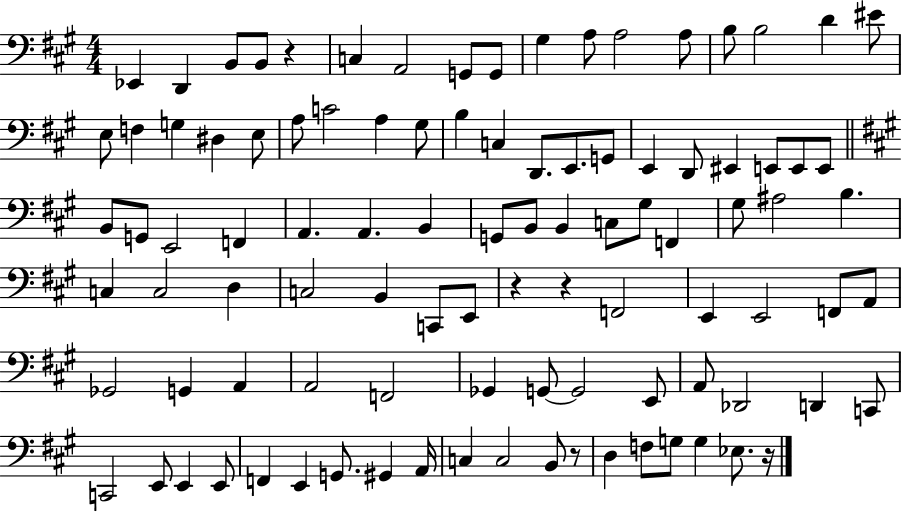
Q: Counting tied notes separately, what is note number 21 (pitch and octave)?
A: E3